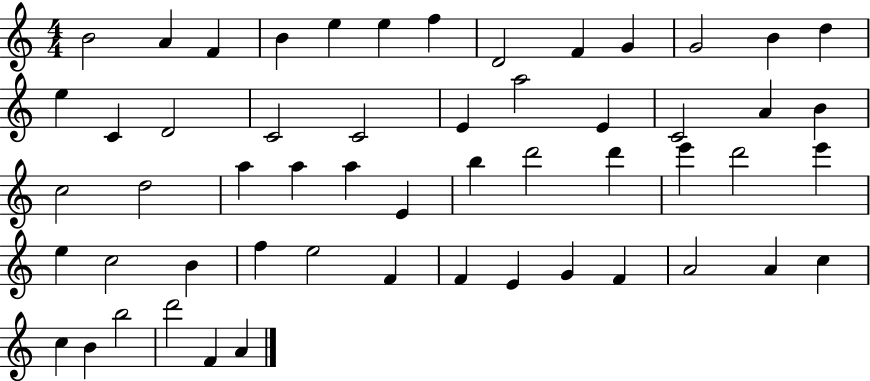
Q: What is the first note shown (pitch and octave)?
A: B4